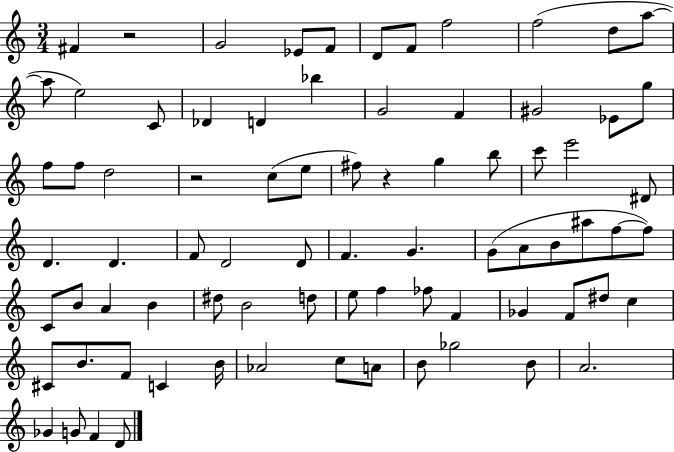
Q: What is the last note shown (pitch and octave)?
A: D4